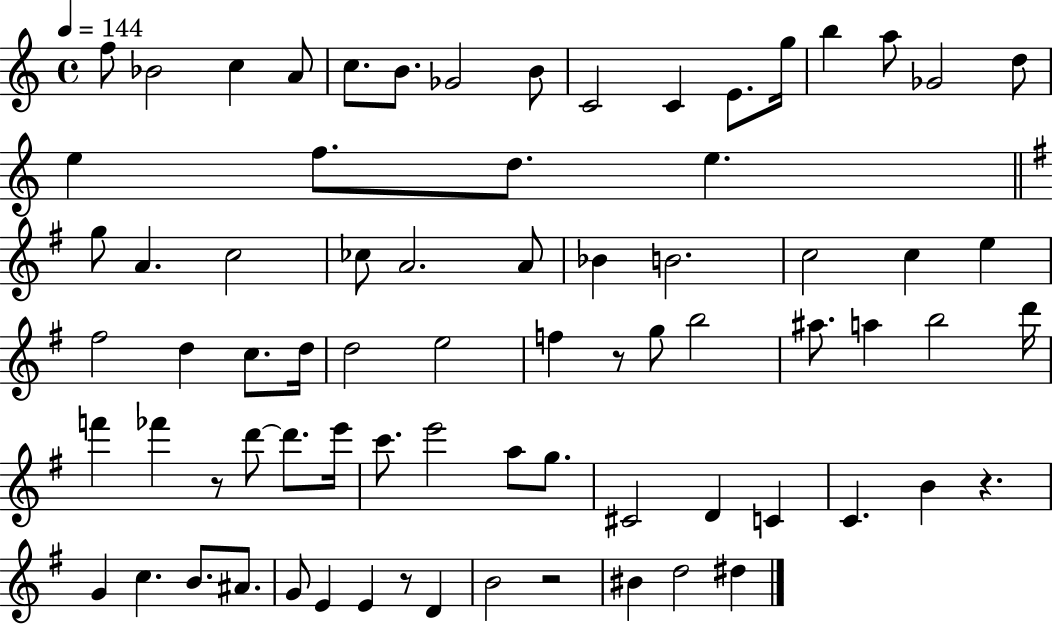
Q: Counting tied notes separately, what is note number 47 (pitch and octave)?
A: D6